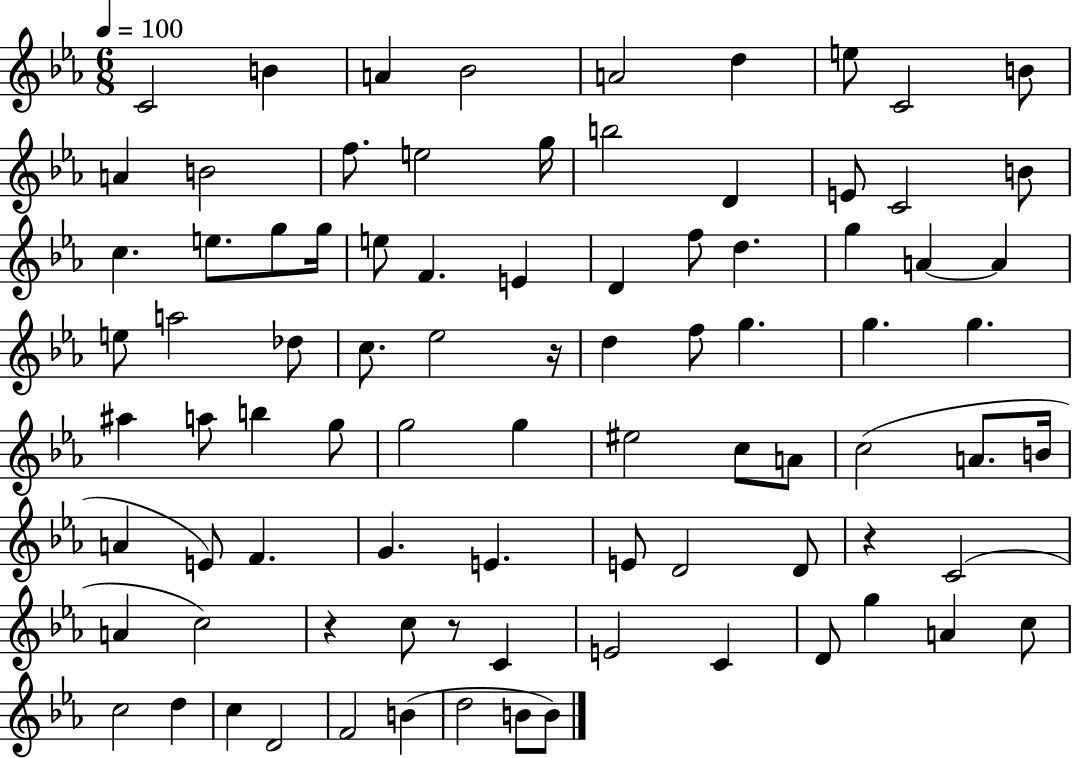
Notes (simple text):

C4/h B4/q A4/q Bb4/h A4/h D5/q E5/e C4/h B4/e A4/q B4/h F5/e. E5/h G5/s B5/h D4/q E4/e C4/h B4/e C5/q. E5/e. G5/e G5/s E5/e F4/q. E4/q D4/q F5/e D5/q. G5/q A4/q A4/q E5/e A5/h Db5/e C5/e. Eb5/h R/s D5/q F5/e G5/q. G5/q. G5/q. A#5/q A5/e B5/q G5/e G5/h G5/q E#5/h C5/e A4/e C5/h A4/e. B4/s A4/q E4/e F4/q. G4/q. E4/q. E4/e D4/h D4/e R/q C4/h A4/q C5/h R/q C5/e R/e C4/q E4/h C4/q D4/e G5/q A4/q C5/e C5/h D5/q C5/q D4/h F4/h B4/q D5/h B4/e B4/e